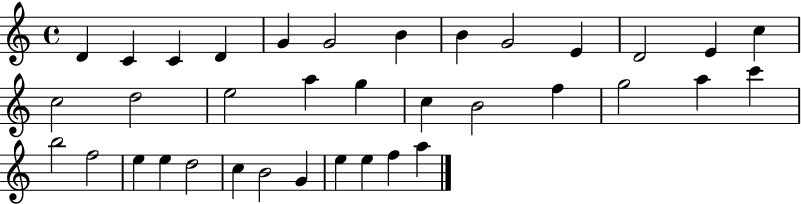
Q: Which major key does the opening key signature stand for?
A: C major